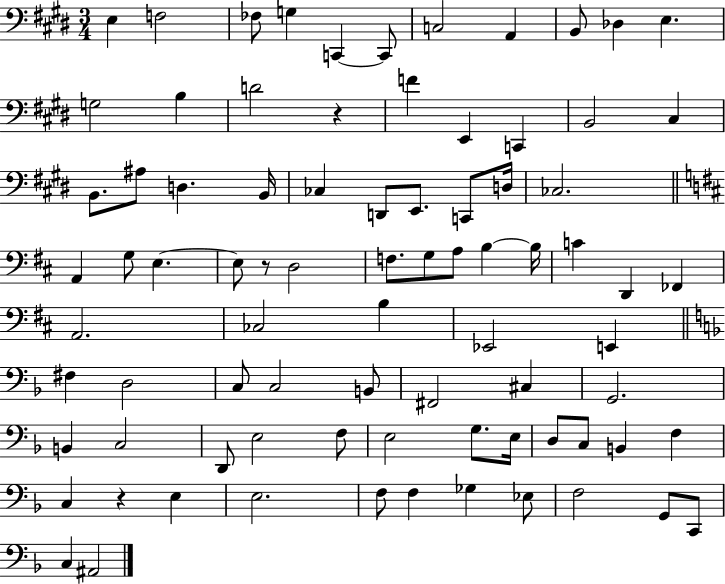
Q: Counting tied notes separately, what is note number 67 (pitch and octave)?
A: F3